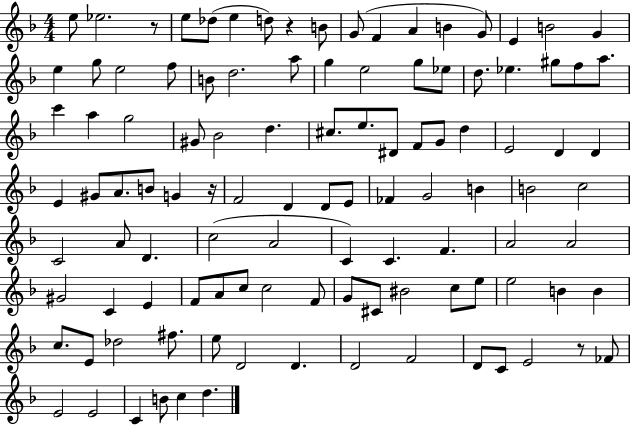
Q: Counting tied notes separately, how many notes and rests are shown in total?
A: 109